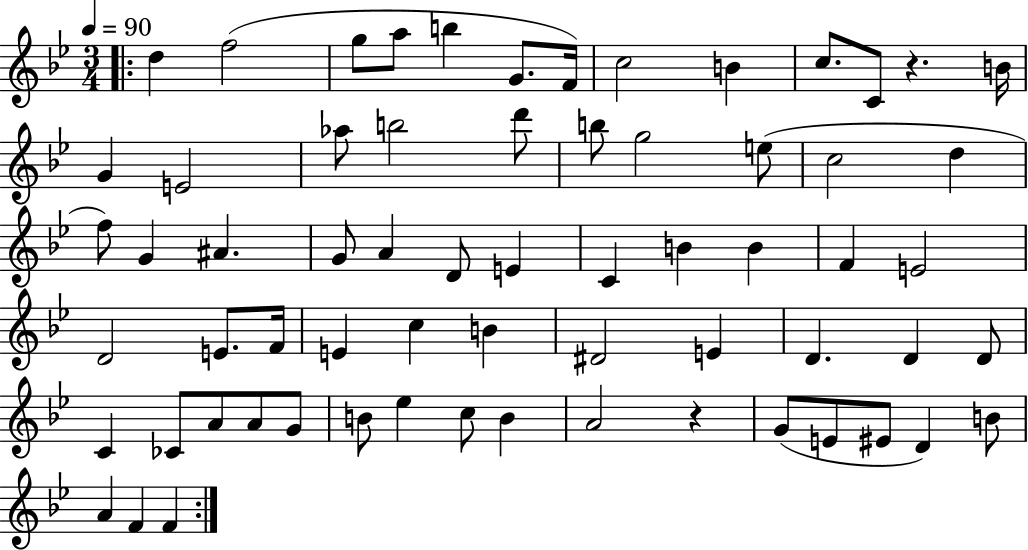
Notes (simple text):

D5/q F5/h G5/e A5/e B5/q G4/e. F4/s C5/h B4/q C5/e. C4/e R/q. B4/s G4/q E4/h Ab5/e B5/h D6/e B5/e G5/h E5/e C5/h D5/q F5/e G4/q A#4/q. G4/e A4/q D4/e E4/q C4/q B4/q B4/q F4/q E4/h D4/h E4/e. F4/s E4/q C5/q B4/q D#4/h E4/q D4/q. D4/q D4/e C4/q Cb4/e A4/e A4/e G4/e B4/e Eb5/q C5/e B4/q A4/h R/q G4/e E4/e E#4/e D4/q B4/e A4/q F4/q F4/q